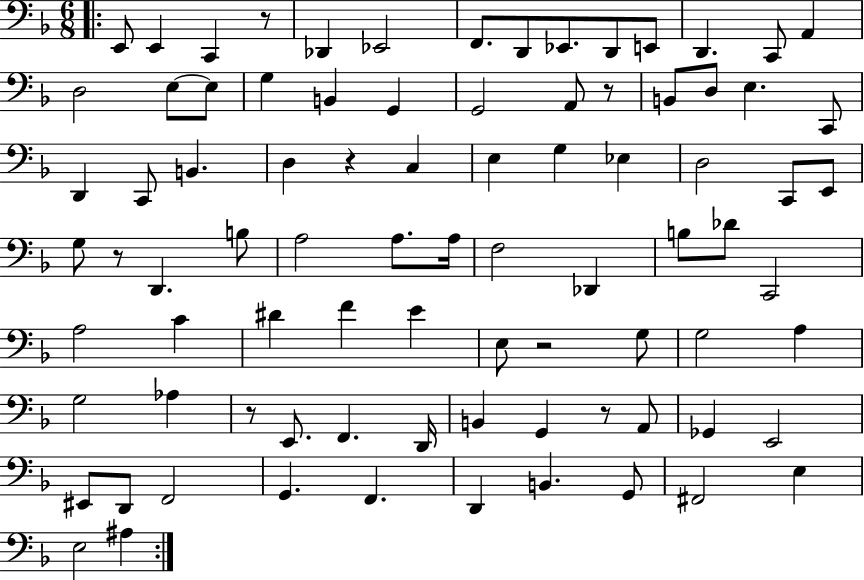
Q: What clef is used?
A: bass